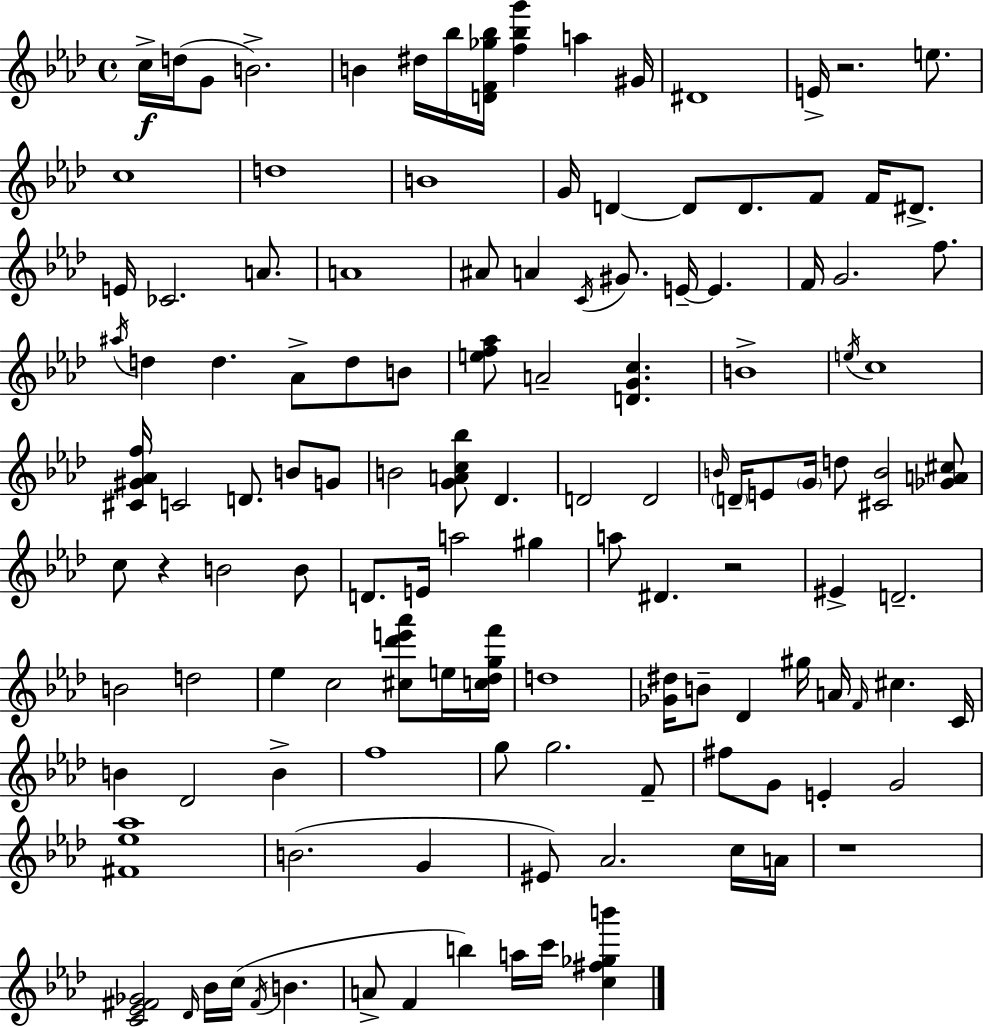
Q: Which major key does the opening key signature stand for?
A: Ab major